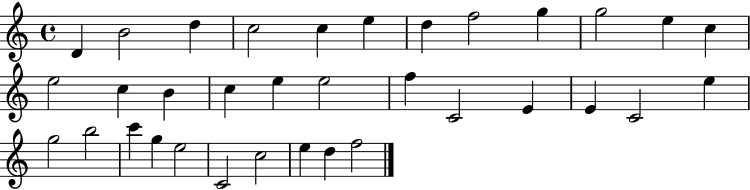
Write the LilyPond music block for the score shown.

{
  \clef treble
  \time 4/4
  \defaultTimeSignature
  \key c \major
  d'4 b'2 d''4 | c''2 c''4 e''4 | d''4 f''2 g''4 | g''2 e''4 c''4 | \break e''2 c''4 b'4 | c''4 e''4 e''2 | f''4 c'2 e'4 | e'4 c'2 e''4 | \break g''2 b''2 | c'''4 g''4 e''2 | c'2 c''2 | e''4 d''4 f''2 | \break \bar "|."
}